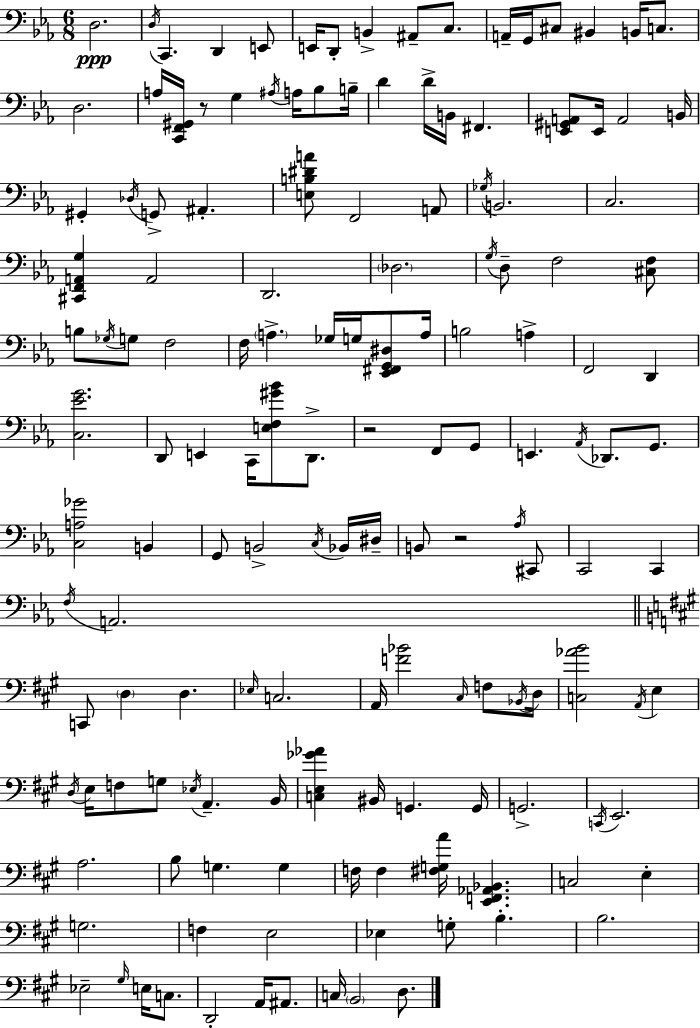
X:1
T:
M:6/8
L:1/8
K:Cm clef=bass
!ppp!D,6 | {/D,/2} C,,3 D,,2 =E,, | =E,,/2 .D,, !accent!=B,,2 !tenuto!^A,, C,3/2 | !tenuto!=A,,/2 G,,/2 ^C, ^B,,2 =B,,/2 =C,3/2 |
D,6 | =A,/2 [C,,F,,^G,,]/2 z =G,2 {/^A,/2} =A,/2 B, !tenuto!=B,/2 | D2 !accent!D/2 =B,,/2 ^F,,3 | [=E,,^G,,=A,,] =E,,/2 =A,,4 =B,,/2 |
.^G,,2 {/_D,/2} !accent!=G,, .^A,,3 | [=E,=B,^D=A] F,,4 =A,, | {/_G,/2} =B,,6 | C,6 |
[^C,,F,,=A,,G,]2 =A,,4 | D,,6 | _D,6 | {/G,/2} !tenuto!D, F,4 [^C,F,] |
=B, {/_G,/2} =G, F,4 | F,/2 !accent!=A,3 _G,/2 =G,/2 [E,,^F,,=G,,^D,] =A,/2 | =B,4 !accent!=A,2 | F,,4 D,,2 |
[C,EG]6 | D,, =E,,2 C,,/2 [=E,F,^GB] !accent!D,,3/2 | z4 F,, G,, | =E,,3 {/A,,/2} _D,,3/2 G,,3/2 |
[C,=A,_G]4 =B,,2 | G,, !accent!=B,,4 {/C,/2} _B,,/2 !tenuto!^D,/2 | =B,, z4 {/A,/2} ^C,, | C,,4 C,,2 |
{/F,/2} =A,,6 ||
K:A clef=bass
=C,, D,2 D,3 | {_E,/2} =C,6 | A,,/2 [=F_B]4 {C,/2} =F, {/_B,,/2} D,/2 | [=C,_AB]4 {/=A,,/2} E,2 |
{/D,/2} E,/2 =F, =G, {/_E,/2} !tenuto!A,,3 B,,/2 | [=C,E,_G_A]2 ^B,,/2 =G,,3 =G,,/2 | !accent!=G,,6 | {/=C,,/2} E,,6 |
A,6 | B, =G,3 =G,2 | =F,/2 =F,2 [^F,=G,A]/2 [E,,=F,,_A,,_B,,]3 | =C,4 .E,2 |
=G,6 | =F,2 E,4 | _E,2 .=G, .B,3 | B,6 |
!tenuto!_E,4 {G,/2} =E,/2 =C,3/2 | .D,,4 A,,/2 ^A,,3/2 | =C,/2 B,,4 D,3/2 |]